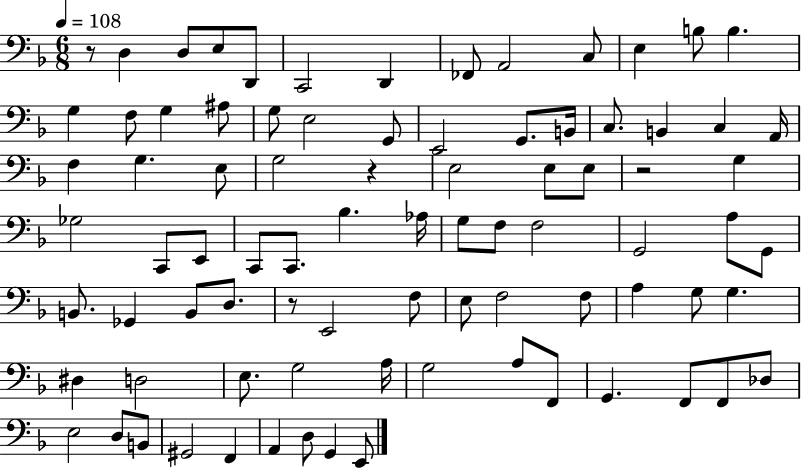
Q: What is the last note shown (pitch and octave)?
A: E2